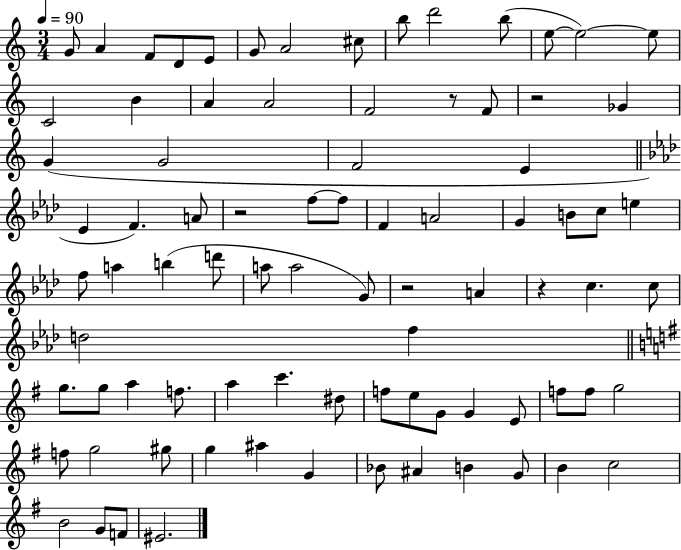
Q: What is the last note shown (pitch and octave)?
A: E#4